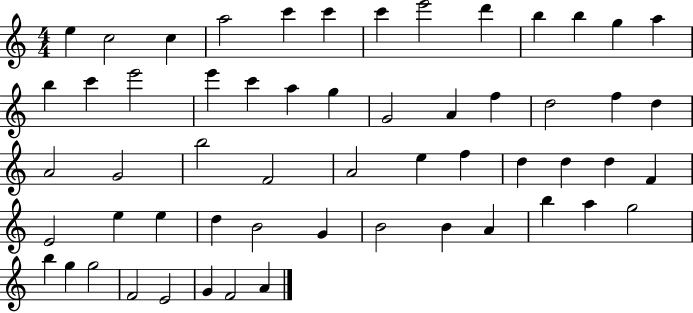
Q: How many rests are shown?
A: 0